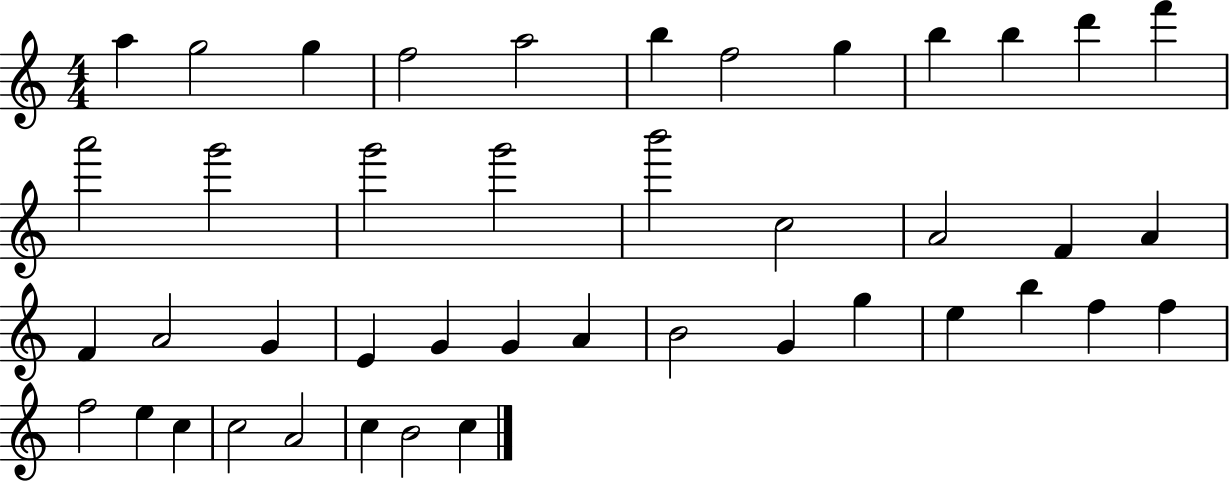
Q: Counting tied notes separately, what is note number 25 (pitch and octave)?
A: E4